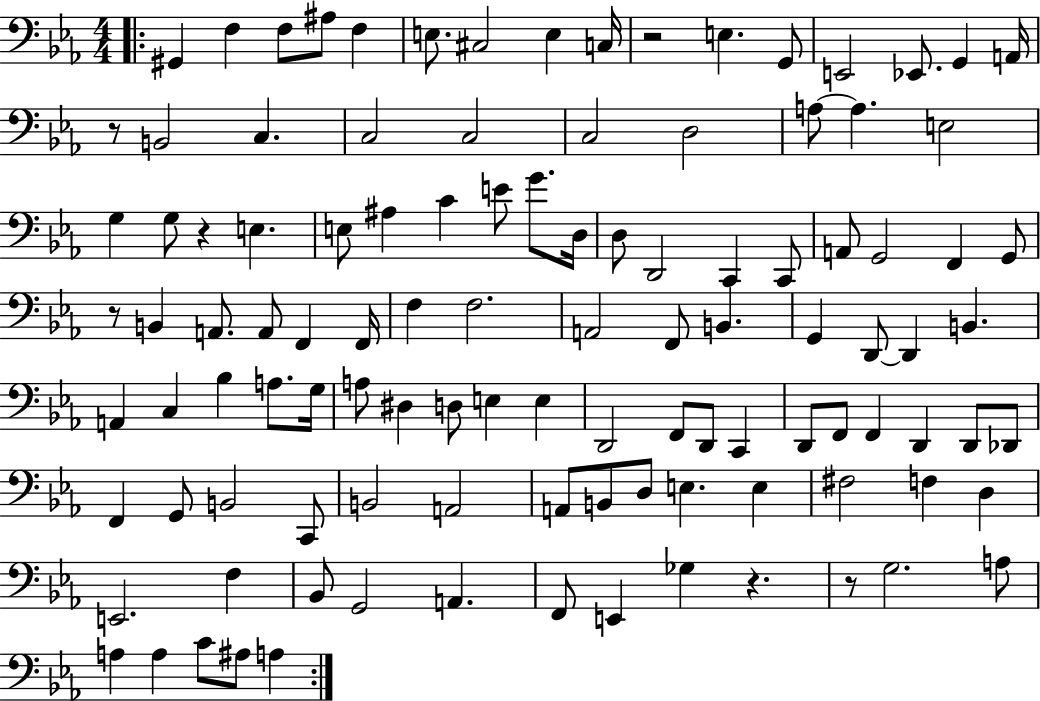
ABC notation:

X:1
T:
M:4/4
L:1/8
K:Eb clef=bass
|: ^G,,2 F,2 F, ^A, F,2 | =E,3/2 ^C,4 =E,2 =C,/2 | z4 =E,3 G,, | =E,,4 _E,,3/2 G,,2 =A,,/2 |
z =B,,4 C,3 | C,4 C,4 | C,4 D,4 | =A,- =A,3 =E,4 |
G,2 G, z2 =E,3 | =E, ^A,2 C2 =E G3/2 D,/2 | D, D,,4 C,,2 C,, | =A,, G,,4 F,,2 G,, |
z =B,,2 =A,,3/2 =A,, F,,2 F,,/2 | F,2 F,6 | =A,,4 F,, =B,,3 | G,,2 D,,- D,,2 =B,,3 |
=A,,2 C,2 B,2 =A,3/2 G,/2 | =A, ^D,2 =D, =E,2 =E,2 | D,,4 F,, D,, C,,2 | D,, F,, F,,2 D,,2 D,, _D,, |
F,,2 G,, =B,,4 C,, | =B,,4 =A,,4 | =A,, =B,, D, =E,3 =E,2 | ^F,4 =F,2 D,2 |
=E,,6 F,2 | B,, G,,4 =A,,3 | F,, =E,,2 _G,2 z3 | z G,6 =A, |
=A,2 =A,2 C ^A, =A,2 :|